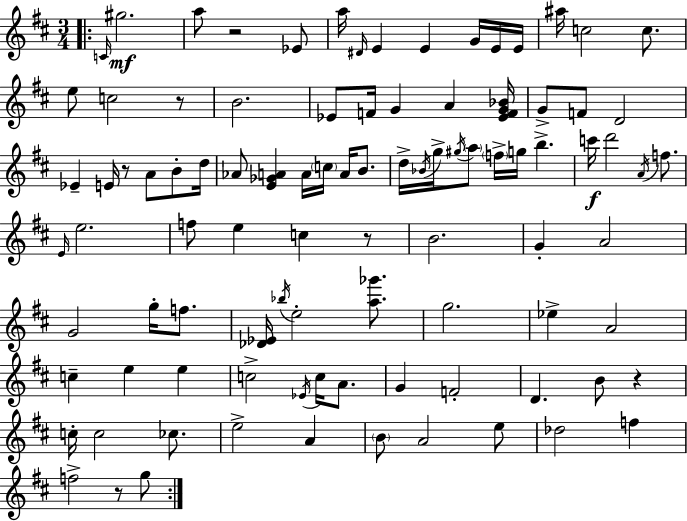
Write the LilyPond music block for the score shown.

{
  \clef treble
  \numericTimeSignature
  \time 3/4
  \key d \major
  \repeat volta 2 { \bar ".|:" \grace { c'16 }\mf gis''2. | a''8 r2 ees'8 | a''16 \grace { dis'16 } e'4 e'4 g'16 e'16 e'16 | ais''16 c''2 c''8. | \break e''8 c''2 r8 | b'2. | ees'8 f'16 g'4 a'4 <ees' f' g' bes'>16 | g'8-> f'8 d'2 | \break ees'4-- e'16 r8 a'8 b'8-. d''16 | aes'8 <e' ges' a'>4 a'16 \parenthesize c''16 a'16 b'8. | d''16-> \acciaccatura { bes'16 } g''16-> \acciaccatura { gis''16 } \parenthesize a''8 \parenthesize f''16-> g''16 b''4.-> | c'''16\f d'''2 \acciaccatura { a'16 } f''8. | \break \grace { e'16 } e''2. | f''8 e''4 c''4 r8 | b'2. | g'4-. a'2 | \break g'2 g''16-. f''8. | <des' ees'>16 \acciaccatura { bes''16 } e''2-. <a'' ges'''>8. | g''2. | ees''4-> a'2 | \break c''4-- e''4 e''4 | c''2-> \acciaccatura { ees'16 } c''16 a'8. | g'4 f'2-. | d'4. b'8 r4 | \break c''16-. c''2 ces''8. | e''2-> a'4 | \parenthesize b'8 a'2 e''8 | des''2 f''4 | \break f''2-> r8 g''8 | }
}